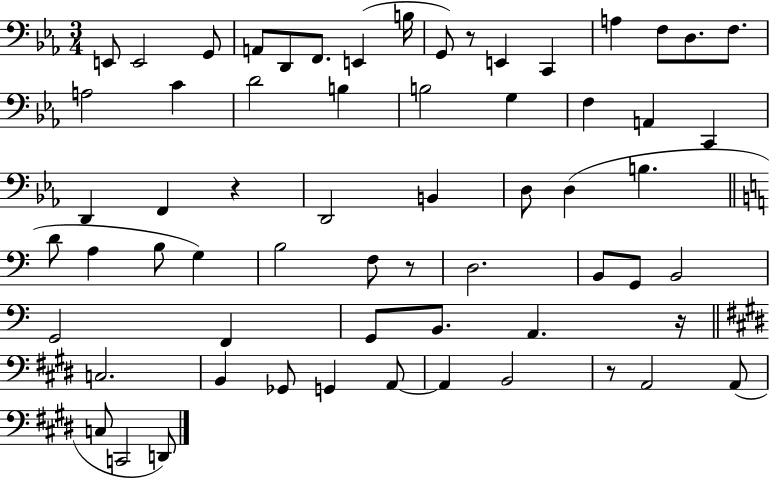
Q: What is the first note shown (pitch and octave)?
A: E2